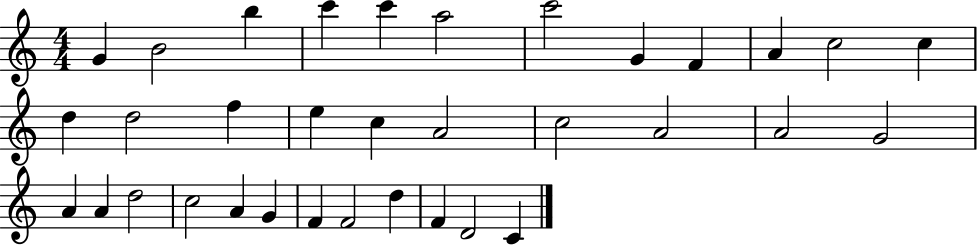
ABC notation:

X:1
T:
M:4/4
L:1/8
K:C
G2 B4 b2 | c'2 c'2 a4 | c'4 G2 F2 | A2 c4 c2 |
d2 d4 f2 | e2 c2 A4 | c4 A4 | A4 G4 |
A2 A2 d4 | c4 A2 G2 | F2 F4 d2 | F2 D4 C2 |]